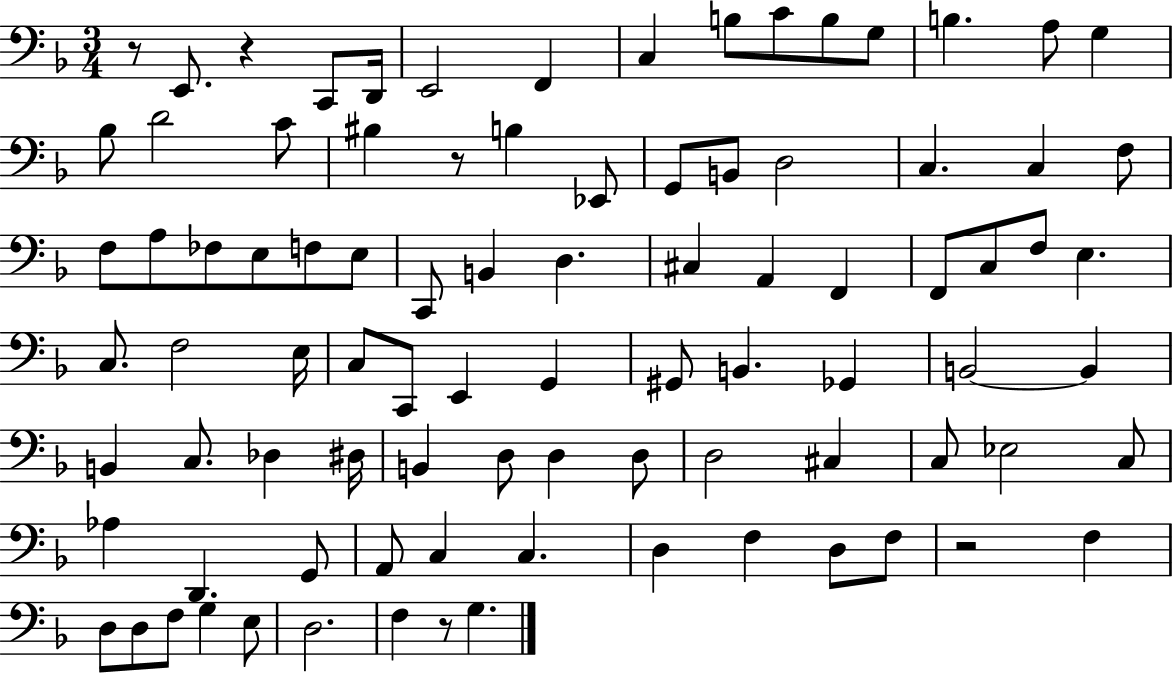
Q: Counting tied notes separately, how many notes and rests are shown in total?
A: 90